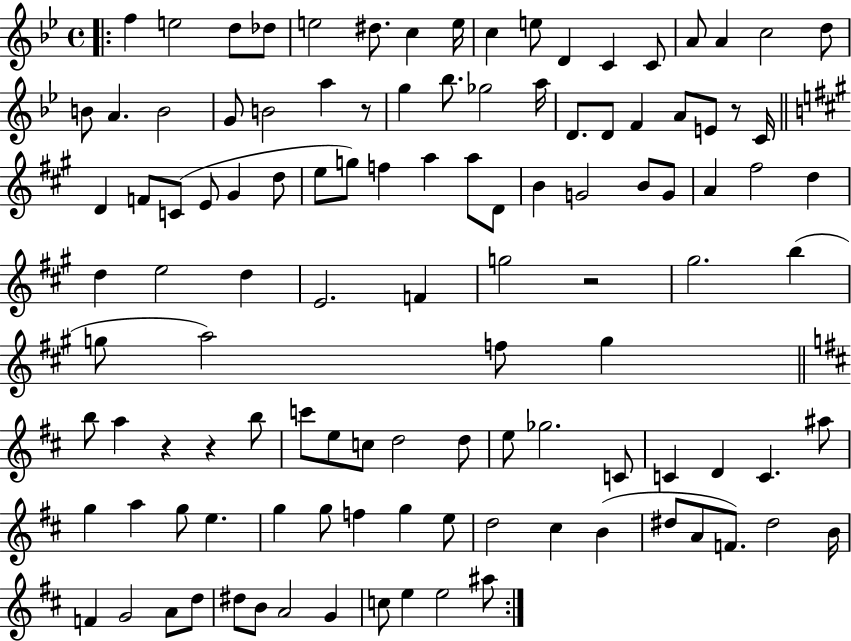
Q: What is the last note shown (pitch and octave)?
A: A#5